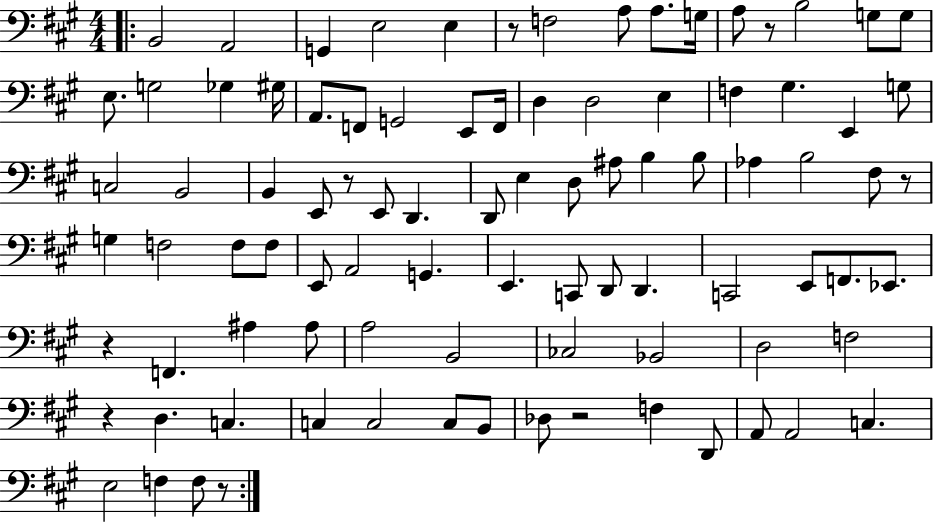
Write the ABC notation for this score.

X:1
T:
M:4/4
L:1/8
K:A clef=bass
|: B,,4 A,,4 | =G,,2 E,4 E,2 | z =F,4 A, A,3/2 =G,/2 | A, z B,4 =G, =G, |
E,3/2 =G,4 _G,2 ^G,/2 | A,,3/2 =F,, =G,,4 E,, =F,,/2 | D,2 D,4 E,2 | =F,2 G,3 E,,2 =G, |
=C,4 B,,4 | B,,2 E,, z E,, D,,3 | D,, E,2 D, ^A, B,2 B, | _A,2 B,4 F, z |
=G,2 =F,4 =F, =F, | E,, A,,4 =G,,3 | E,,3 =C,, D,, D,,3 | =C,,4 E,, =F,,3/2 _E,,3/2 |
z2 =F,,3 ^A,2 ^A, | A,4 B,,4 | _C,4 _B,,4 | D,4 =F,4 |
z2 D,3 =C,3 | =C,2 =C,4 =C, B,, | _D, z4 =F,2 =D,, | A,, A,,4 =C,3 |
E,4 =F,2 =F, z :|